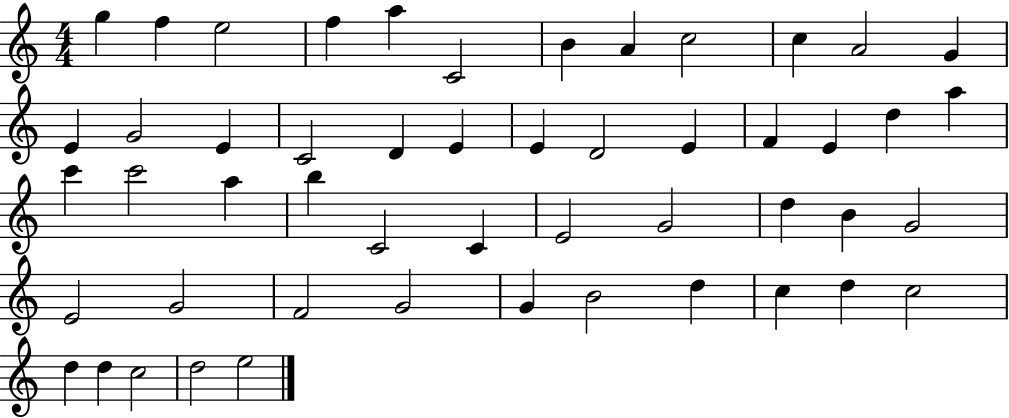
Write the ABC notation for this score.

X:1
T:
M:4/4
L:1/8
K:C
g2 f2 e4 | f2 a2 C4 | B2 A2 c4 | c2 A4 G2 |
E2 G4 E2 | C4 D2 E2 | E2 D4 E2 | F2 E2 d2 a2 |
c'2 c'4 a2 | b2 C4 C2 | E4 G4 | d2 B2 G4 |
E4 G4 | F4 G4 | G2 B4 d2 | c2 d2 c4 |
d2 d2 c4 | d4 e4 |]